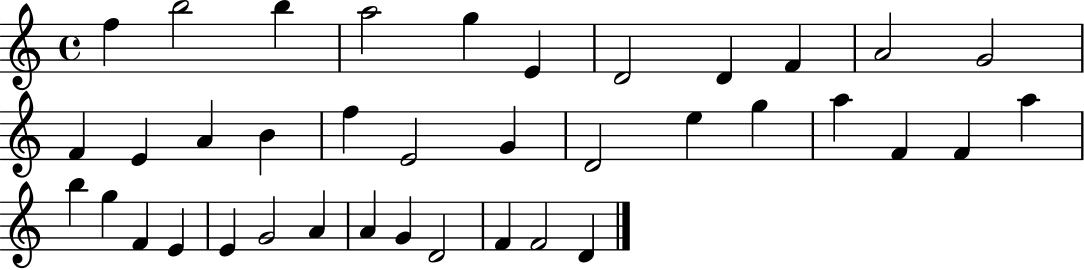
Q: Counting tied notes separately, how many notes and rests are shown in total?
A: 38